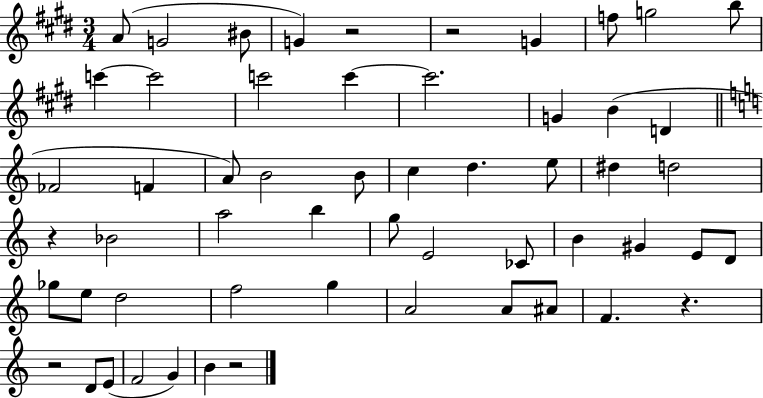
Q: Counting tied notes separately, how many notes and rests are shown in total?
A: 56